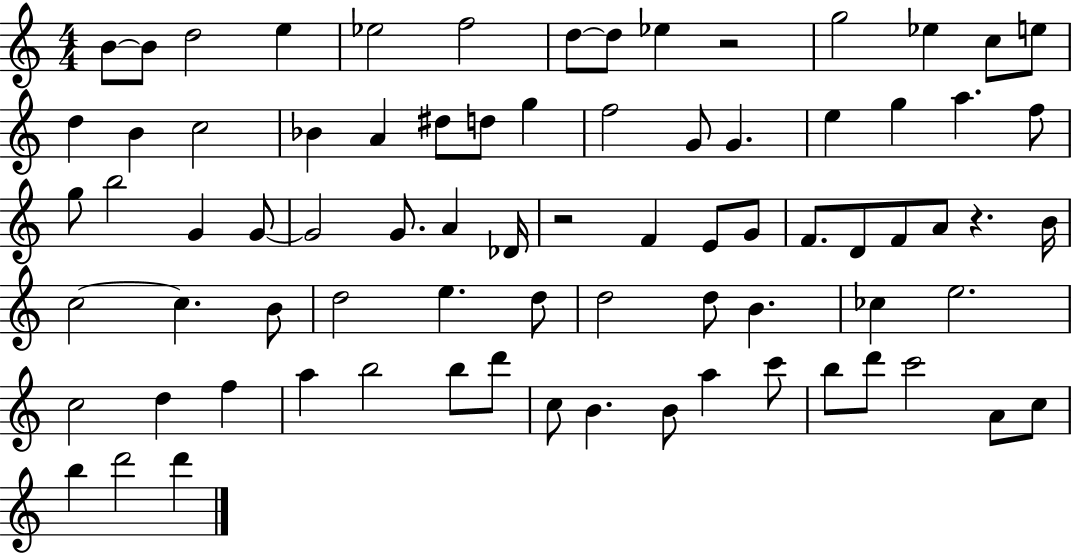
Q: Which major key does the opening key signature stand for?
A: C major